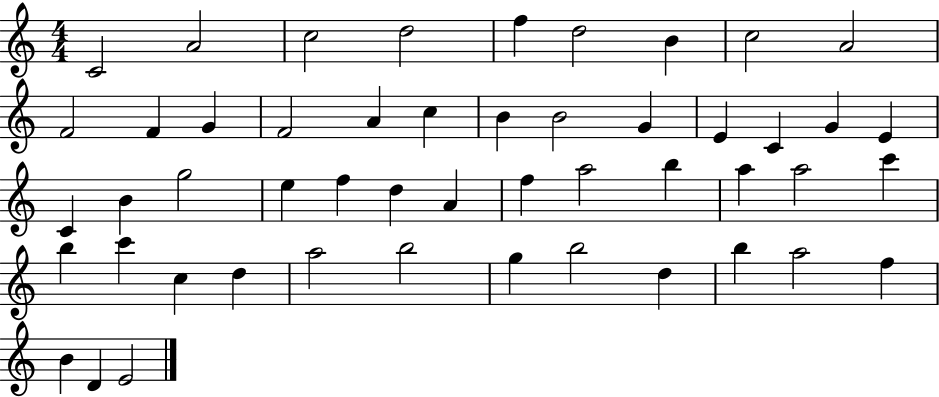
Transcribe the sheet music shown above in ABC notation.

X:1
T:
M:4/4
L:1/8
K:C
C4 A4 | c4 d4 | f2 d4 B2 | c4 A4 |
F4 F2 G2 | F4 A2 c2 | B2 B4 G2 | E2 C2 G2 E2 |
C2 B2 g4 | e2 f2 d2 A2 | f2 a4 b2 | a2 a4 c'2 |
b2 c'2 c2 d2 | a4 b4 | g2 b4 d2 | b2 a4 f2 |
B2 D2 E4 |]